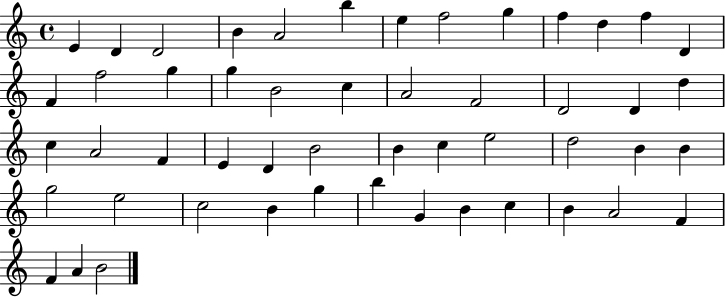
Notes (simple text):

E4/q D4/q D4/h B4/q A4/h B5/q E5/q F5/h G5/q F5/q D5/q F5/q D4/q F4/q F5/h G5/q G5/q B4/h C5/q A4/h F4/h D4/h D4/q D5/q C5/q A4/h F4/q E4/q D4/q B4/h B4/q C5/q E5/h D5/h B4/q B4/q G5/h E5/h C5/h B4/q G5/q B5/q G4/q B4/q C5/q B4/q A4/h F4/q F4/q A4/q B4/h